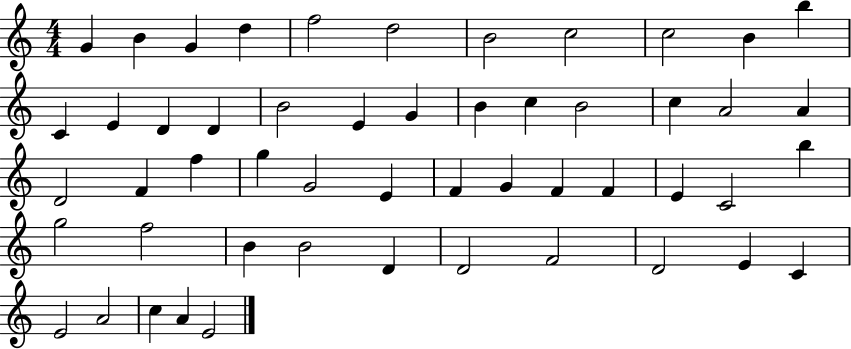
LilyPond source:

{
  \clef treble
  \numericTimeSignature
  \time 4/4
  \key c \major
  g'4 b'4 g'4 d''4 | f''2 d''2 | b'2 c''2 | c''2 b'4 b''4 | \break c'4 e'4 d'4 d'4 | b'2 e'4 g'4 | b'4 c''4 b'2 | c''4 a'2 a'4 | \break d'2 f'4 f''4 | g''4 g'2 e'4 | f'4 g'4 f'4 f'4 | e'4 c'2 b''4 | \break g''2 f''2 | b'4 b'2 d'4 | d'2 f'2 | d'2 e'4 c'4 | \break e'2 a'2 | c''4 a'4 e'2 | \bar "|."
}